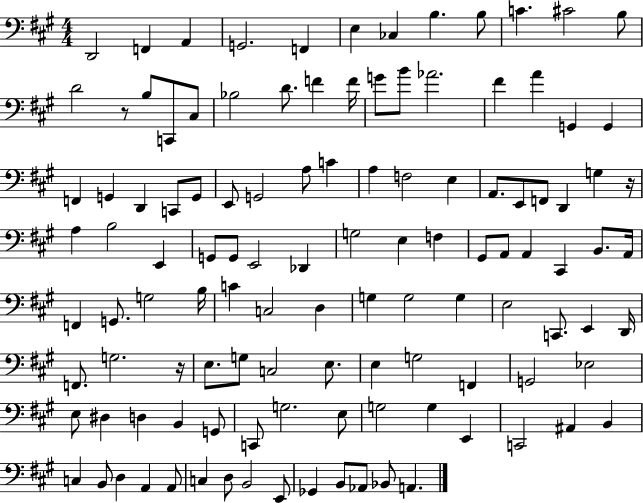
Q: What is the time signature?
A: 4/4